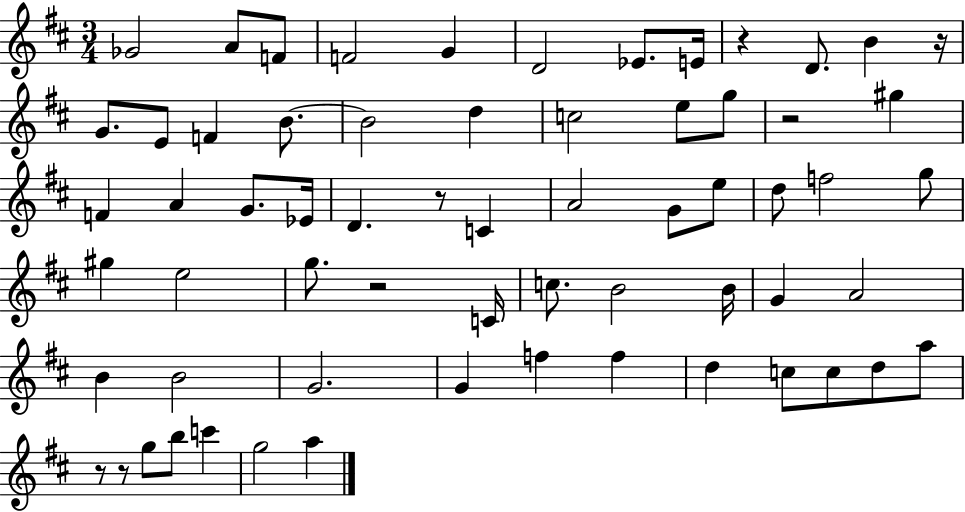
{
  \clef treble
  \numericTimeSignature
  \time 3/4
  \key d \major
  ges'2 a'8 f'8 | f'2 g'4 | d'2 ees'8. e'16 | r4 d'8. b'4 r16 | \break g'8. e'8 f'4 b'8.~ | b'2 d''4 | c''2 e''8 g''8 | r2 gis''4 | \break f'4 a'4 g'8. ees'16 | d'4. r8 c'4 | a'2 g'8 e''8 | d''8 f''2 g''8 | \break gis''4 e''2 | g''8. r2 c'16 | c''8. b'2 b'16 | g'4 a'2 | \break b'4 b'2 | g'2. | g'4 f''4 f''4 | d''4 c''8 c''8 d''8 a''8 | \break r8 r8 g''8 b''8 c'''4 | g''2 a''4 | \bar "|."
}